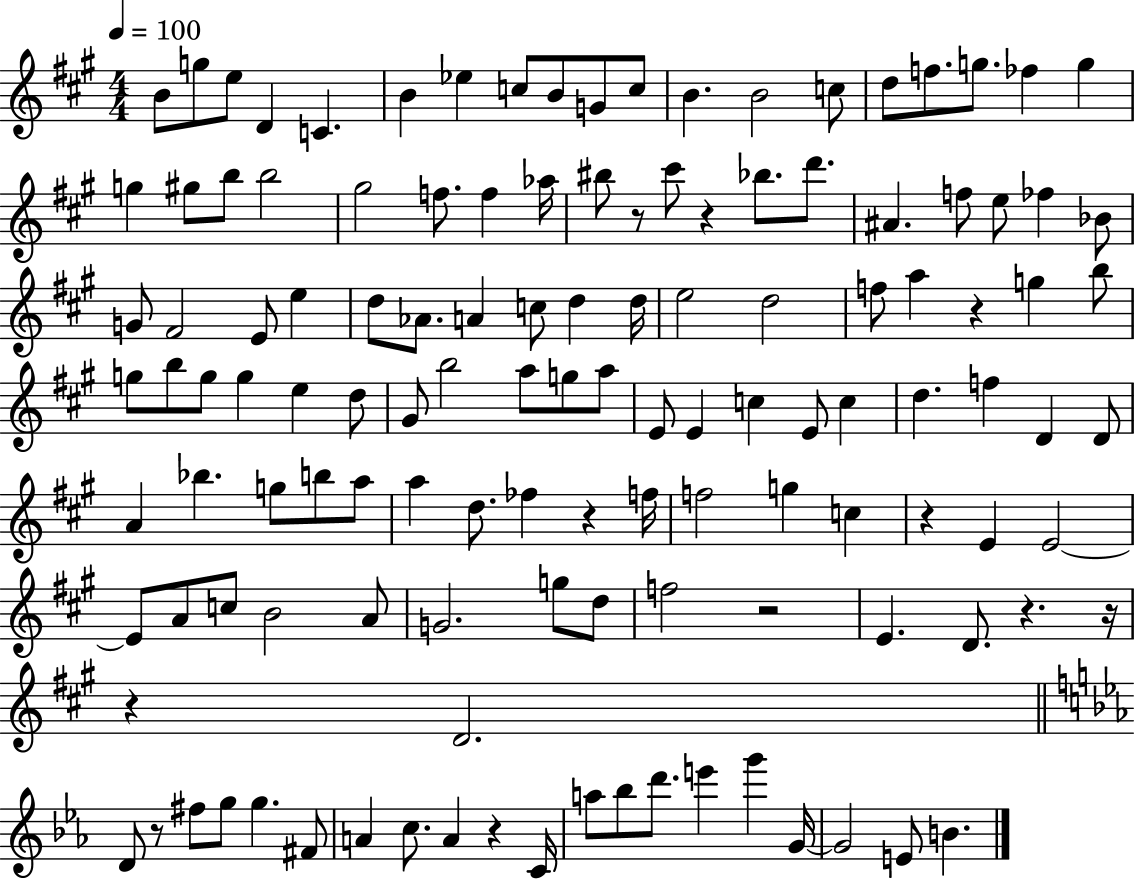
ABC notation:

X:1
T:
M:4/4
L:1/8
Q:1/4=100
K:A
B =g e D2 =C3 | B2 _e2 =c B =G =c | B3 B4 =c | d =f3/2 =g3/2 _f2 =g2 |
=g2 ^g b b4 | g4 =f3/2 =f2 _a/2 | ^b z c' z2 _b3/2 d'3/2 | ^A3 =f e _f2 _B |
=G F4 E e2 | d _A3/2 =A2 =c d2 d/2 | e4 d4 | =f a2 z2 =g2 b |
=g b =g =g2 e2 d | G b4 a =g a | E E2 =c2 E =c2 | d3 =f2 D2 D |
A2 _b3 =g =b a | a2 d3/2 _f2 z2 =f/2 | =f4 =g2 =c2 | z2 E2 E4- |
E A =c B4 A | =G6 =g d | =f4 z4 | E3 D3/2 z3 z/2 |
z2 D6 ||
K:Eb
D z ^f g g3 ^F | =A2 c3/2 =A2 z2 C/2 | =a b d'3/2 =e'2 g'2 G/2- | G4 =E =B3 |]